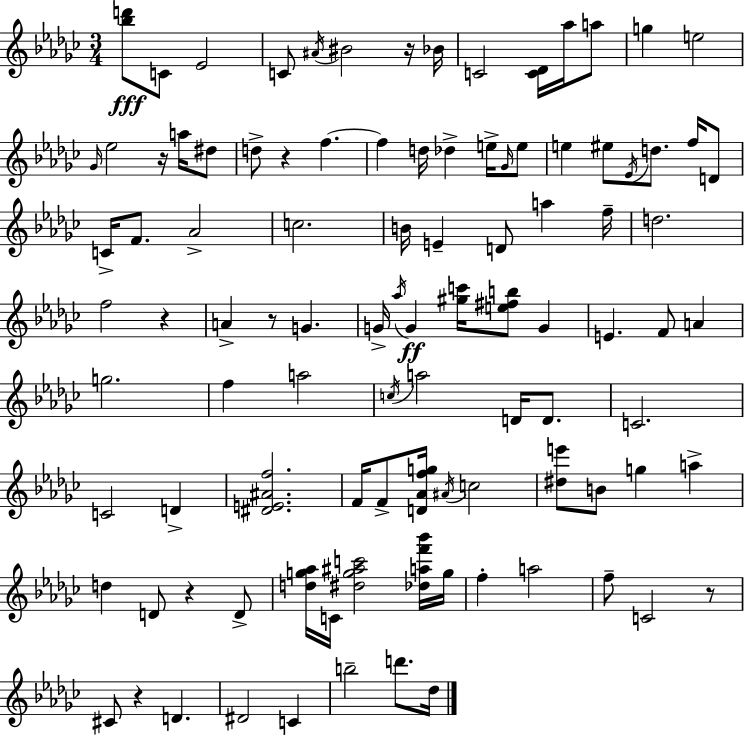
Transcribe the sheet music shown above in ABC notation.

X:1
T:
M:3/4
L:1/8
K:Ebm
!fff![b=d'] =C E4 | =C {/^A/2} ^B4 z/2 _B/2 | =C4 [=CD]/2 a/2 =a | =g2 =e4 |
{G/2} e4 z/2 =a/2 ^d | !accent!=d z2 f3- | f2 =d/2 !accent!_d2 !accent!=e/2 {G/2} =e | =e2 ^e {/_E/2} =d3/2 f/2 =D |
!accent!=C/2 F3/2 !accent!A4 | =c6 | =B/2 !tenuto!=E2 =D =a2 !tenuto!f/2 | =d6 |
f4 z2 | !accent!=A2 z =G3 | !accent!=G/2 {/a/2} !ff!=G2 [^g=c']/2 [=e^f=b] =G2 | =E3 F =A2 |
=g6 | f2 =a4 | {/=c/2} =a4 =D/2 =D3/2 | =C6 |
=C4 !accent!=D2 | [^D=E^Af]6 | F/2 !accent!F [=DAf=g]/2 {/^A/2} =c4 | [^d=e'] =B =g2 !accent!=a2 |
=d2 =D z2 !accent!=D | [=d=ga]/2 =C/2 [^d=g^a=c']4 [_d=af'b']/2 =g/2 | .f2 =a4 | !tenuto!f =C4 z |
^C z2 =D3 | ^D4 =C2 | !tenuto!=b4 =d'3/2 _d/2 |]